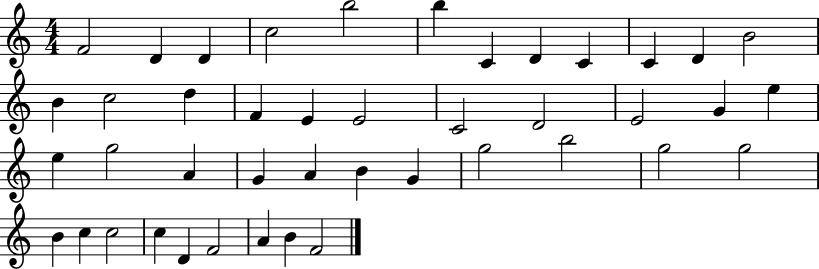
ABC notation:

X:1
T:
M:4/4
L:1/8
K:C
F4 D2 D2 | c4 b4 | b2 C2 D2 C2 | C2 D2 B4 |
B2 c4 d2 | F2 E2 E4 | C4 D4 | E4 G2 e2 |
e2 g4 A2 | G2 A2 B2 G2 | g4 b4 | g4 g4 |
B2 c2 c4 | c2 D2 F4 | A2 B2 F4 |]